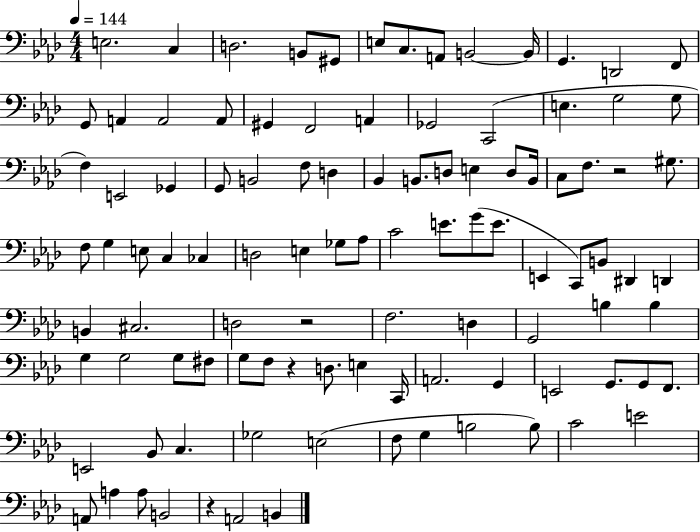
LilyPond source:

{
  \clef bass
  \numericTimeSignature
  \time 4/4
  \key aes \major
  \tempo 4 = 144
  e2. c4 | d2. b,8 gis,8 | e8 c8. a,8 b,2~ b,16 | g,4. d,2 f,8 | \break g,8 a,4 a,2 a,8 | gis,4 f,2 a,4 | ges,2 c,2( | e4. g2 g8 | \break f4) e,2 ges,4 | g,8 b,2 f8 d4 | bes,4 b,8. d8 e4 d8 b,16 | c8 f8. r2 gis8. | \break f8 g4 e8 c4 ces4 | d2 e4 ges8 aes8 | c'2 e'8. g'8( e'8. | e,4 c,8) b,8 dis,4 d,4 | \break b,4 cis2. | d2 r2 | f2. d4 | g,2 b4 b4 | \break g4 g2 g8 fis8 | g8 f8 r4 d8. e4 c,16 | a,2. g,4 | e,2 g,8. g,8 f,8. | \break e,2 bes,8 c4. | ges2 e2( | f8 g4 b2 b8) | c'2 e'2 | \break a,8 a4 a8 b,2 | r4 a,2 b,4 | \bar "|."
}